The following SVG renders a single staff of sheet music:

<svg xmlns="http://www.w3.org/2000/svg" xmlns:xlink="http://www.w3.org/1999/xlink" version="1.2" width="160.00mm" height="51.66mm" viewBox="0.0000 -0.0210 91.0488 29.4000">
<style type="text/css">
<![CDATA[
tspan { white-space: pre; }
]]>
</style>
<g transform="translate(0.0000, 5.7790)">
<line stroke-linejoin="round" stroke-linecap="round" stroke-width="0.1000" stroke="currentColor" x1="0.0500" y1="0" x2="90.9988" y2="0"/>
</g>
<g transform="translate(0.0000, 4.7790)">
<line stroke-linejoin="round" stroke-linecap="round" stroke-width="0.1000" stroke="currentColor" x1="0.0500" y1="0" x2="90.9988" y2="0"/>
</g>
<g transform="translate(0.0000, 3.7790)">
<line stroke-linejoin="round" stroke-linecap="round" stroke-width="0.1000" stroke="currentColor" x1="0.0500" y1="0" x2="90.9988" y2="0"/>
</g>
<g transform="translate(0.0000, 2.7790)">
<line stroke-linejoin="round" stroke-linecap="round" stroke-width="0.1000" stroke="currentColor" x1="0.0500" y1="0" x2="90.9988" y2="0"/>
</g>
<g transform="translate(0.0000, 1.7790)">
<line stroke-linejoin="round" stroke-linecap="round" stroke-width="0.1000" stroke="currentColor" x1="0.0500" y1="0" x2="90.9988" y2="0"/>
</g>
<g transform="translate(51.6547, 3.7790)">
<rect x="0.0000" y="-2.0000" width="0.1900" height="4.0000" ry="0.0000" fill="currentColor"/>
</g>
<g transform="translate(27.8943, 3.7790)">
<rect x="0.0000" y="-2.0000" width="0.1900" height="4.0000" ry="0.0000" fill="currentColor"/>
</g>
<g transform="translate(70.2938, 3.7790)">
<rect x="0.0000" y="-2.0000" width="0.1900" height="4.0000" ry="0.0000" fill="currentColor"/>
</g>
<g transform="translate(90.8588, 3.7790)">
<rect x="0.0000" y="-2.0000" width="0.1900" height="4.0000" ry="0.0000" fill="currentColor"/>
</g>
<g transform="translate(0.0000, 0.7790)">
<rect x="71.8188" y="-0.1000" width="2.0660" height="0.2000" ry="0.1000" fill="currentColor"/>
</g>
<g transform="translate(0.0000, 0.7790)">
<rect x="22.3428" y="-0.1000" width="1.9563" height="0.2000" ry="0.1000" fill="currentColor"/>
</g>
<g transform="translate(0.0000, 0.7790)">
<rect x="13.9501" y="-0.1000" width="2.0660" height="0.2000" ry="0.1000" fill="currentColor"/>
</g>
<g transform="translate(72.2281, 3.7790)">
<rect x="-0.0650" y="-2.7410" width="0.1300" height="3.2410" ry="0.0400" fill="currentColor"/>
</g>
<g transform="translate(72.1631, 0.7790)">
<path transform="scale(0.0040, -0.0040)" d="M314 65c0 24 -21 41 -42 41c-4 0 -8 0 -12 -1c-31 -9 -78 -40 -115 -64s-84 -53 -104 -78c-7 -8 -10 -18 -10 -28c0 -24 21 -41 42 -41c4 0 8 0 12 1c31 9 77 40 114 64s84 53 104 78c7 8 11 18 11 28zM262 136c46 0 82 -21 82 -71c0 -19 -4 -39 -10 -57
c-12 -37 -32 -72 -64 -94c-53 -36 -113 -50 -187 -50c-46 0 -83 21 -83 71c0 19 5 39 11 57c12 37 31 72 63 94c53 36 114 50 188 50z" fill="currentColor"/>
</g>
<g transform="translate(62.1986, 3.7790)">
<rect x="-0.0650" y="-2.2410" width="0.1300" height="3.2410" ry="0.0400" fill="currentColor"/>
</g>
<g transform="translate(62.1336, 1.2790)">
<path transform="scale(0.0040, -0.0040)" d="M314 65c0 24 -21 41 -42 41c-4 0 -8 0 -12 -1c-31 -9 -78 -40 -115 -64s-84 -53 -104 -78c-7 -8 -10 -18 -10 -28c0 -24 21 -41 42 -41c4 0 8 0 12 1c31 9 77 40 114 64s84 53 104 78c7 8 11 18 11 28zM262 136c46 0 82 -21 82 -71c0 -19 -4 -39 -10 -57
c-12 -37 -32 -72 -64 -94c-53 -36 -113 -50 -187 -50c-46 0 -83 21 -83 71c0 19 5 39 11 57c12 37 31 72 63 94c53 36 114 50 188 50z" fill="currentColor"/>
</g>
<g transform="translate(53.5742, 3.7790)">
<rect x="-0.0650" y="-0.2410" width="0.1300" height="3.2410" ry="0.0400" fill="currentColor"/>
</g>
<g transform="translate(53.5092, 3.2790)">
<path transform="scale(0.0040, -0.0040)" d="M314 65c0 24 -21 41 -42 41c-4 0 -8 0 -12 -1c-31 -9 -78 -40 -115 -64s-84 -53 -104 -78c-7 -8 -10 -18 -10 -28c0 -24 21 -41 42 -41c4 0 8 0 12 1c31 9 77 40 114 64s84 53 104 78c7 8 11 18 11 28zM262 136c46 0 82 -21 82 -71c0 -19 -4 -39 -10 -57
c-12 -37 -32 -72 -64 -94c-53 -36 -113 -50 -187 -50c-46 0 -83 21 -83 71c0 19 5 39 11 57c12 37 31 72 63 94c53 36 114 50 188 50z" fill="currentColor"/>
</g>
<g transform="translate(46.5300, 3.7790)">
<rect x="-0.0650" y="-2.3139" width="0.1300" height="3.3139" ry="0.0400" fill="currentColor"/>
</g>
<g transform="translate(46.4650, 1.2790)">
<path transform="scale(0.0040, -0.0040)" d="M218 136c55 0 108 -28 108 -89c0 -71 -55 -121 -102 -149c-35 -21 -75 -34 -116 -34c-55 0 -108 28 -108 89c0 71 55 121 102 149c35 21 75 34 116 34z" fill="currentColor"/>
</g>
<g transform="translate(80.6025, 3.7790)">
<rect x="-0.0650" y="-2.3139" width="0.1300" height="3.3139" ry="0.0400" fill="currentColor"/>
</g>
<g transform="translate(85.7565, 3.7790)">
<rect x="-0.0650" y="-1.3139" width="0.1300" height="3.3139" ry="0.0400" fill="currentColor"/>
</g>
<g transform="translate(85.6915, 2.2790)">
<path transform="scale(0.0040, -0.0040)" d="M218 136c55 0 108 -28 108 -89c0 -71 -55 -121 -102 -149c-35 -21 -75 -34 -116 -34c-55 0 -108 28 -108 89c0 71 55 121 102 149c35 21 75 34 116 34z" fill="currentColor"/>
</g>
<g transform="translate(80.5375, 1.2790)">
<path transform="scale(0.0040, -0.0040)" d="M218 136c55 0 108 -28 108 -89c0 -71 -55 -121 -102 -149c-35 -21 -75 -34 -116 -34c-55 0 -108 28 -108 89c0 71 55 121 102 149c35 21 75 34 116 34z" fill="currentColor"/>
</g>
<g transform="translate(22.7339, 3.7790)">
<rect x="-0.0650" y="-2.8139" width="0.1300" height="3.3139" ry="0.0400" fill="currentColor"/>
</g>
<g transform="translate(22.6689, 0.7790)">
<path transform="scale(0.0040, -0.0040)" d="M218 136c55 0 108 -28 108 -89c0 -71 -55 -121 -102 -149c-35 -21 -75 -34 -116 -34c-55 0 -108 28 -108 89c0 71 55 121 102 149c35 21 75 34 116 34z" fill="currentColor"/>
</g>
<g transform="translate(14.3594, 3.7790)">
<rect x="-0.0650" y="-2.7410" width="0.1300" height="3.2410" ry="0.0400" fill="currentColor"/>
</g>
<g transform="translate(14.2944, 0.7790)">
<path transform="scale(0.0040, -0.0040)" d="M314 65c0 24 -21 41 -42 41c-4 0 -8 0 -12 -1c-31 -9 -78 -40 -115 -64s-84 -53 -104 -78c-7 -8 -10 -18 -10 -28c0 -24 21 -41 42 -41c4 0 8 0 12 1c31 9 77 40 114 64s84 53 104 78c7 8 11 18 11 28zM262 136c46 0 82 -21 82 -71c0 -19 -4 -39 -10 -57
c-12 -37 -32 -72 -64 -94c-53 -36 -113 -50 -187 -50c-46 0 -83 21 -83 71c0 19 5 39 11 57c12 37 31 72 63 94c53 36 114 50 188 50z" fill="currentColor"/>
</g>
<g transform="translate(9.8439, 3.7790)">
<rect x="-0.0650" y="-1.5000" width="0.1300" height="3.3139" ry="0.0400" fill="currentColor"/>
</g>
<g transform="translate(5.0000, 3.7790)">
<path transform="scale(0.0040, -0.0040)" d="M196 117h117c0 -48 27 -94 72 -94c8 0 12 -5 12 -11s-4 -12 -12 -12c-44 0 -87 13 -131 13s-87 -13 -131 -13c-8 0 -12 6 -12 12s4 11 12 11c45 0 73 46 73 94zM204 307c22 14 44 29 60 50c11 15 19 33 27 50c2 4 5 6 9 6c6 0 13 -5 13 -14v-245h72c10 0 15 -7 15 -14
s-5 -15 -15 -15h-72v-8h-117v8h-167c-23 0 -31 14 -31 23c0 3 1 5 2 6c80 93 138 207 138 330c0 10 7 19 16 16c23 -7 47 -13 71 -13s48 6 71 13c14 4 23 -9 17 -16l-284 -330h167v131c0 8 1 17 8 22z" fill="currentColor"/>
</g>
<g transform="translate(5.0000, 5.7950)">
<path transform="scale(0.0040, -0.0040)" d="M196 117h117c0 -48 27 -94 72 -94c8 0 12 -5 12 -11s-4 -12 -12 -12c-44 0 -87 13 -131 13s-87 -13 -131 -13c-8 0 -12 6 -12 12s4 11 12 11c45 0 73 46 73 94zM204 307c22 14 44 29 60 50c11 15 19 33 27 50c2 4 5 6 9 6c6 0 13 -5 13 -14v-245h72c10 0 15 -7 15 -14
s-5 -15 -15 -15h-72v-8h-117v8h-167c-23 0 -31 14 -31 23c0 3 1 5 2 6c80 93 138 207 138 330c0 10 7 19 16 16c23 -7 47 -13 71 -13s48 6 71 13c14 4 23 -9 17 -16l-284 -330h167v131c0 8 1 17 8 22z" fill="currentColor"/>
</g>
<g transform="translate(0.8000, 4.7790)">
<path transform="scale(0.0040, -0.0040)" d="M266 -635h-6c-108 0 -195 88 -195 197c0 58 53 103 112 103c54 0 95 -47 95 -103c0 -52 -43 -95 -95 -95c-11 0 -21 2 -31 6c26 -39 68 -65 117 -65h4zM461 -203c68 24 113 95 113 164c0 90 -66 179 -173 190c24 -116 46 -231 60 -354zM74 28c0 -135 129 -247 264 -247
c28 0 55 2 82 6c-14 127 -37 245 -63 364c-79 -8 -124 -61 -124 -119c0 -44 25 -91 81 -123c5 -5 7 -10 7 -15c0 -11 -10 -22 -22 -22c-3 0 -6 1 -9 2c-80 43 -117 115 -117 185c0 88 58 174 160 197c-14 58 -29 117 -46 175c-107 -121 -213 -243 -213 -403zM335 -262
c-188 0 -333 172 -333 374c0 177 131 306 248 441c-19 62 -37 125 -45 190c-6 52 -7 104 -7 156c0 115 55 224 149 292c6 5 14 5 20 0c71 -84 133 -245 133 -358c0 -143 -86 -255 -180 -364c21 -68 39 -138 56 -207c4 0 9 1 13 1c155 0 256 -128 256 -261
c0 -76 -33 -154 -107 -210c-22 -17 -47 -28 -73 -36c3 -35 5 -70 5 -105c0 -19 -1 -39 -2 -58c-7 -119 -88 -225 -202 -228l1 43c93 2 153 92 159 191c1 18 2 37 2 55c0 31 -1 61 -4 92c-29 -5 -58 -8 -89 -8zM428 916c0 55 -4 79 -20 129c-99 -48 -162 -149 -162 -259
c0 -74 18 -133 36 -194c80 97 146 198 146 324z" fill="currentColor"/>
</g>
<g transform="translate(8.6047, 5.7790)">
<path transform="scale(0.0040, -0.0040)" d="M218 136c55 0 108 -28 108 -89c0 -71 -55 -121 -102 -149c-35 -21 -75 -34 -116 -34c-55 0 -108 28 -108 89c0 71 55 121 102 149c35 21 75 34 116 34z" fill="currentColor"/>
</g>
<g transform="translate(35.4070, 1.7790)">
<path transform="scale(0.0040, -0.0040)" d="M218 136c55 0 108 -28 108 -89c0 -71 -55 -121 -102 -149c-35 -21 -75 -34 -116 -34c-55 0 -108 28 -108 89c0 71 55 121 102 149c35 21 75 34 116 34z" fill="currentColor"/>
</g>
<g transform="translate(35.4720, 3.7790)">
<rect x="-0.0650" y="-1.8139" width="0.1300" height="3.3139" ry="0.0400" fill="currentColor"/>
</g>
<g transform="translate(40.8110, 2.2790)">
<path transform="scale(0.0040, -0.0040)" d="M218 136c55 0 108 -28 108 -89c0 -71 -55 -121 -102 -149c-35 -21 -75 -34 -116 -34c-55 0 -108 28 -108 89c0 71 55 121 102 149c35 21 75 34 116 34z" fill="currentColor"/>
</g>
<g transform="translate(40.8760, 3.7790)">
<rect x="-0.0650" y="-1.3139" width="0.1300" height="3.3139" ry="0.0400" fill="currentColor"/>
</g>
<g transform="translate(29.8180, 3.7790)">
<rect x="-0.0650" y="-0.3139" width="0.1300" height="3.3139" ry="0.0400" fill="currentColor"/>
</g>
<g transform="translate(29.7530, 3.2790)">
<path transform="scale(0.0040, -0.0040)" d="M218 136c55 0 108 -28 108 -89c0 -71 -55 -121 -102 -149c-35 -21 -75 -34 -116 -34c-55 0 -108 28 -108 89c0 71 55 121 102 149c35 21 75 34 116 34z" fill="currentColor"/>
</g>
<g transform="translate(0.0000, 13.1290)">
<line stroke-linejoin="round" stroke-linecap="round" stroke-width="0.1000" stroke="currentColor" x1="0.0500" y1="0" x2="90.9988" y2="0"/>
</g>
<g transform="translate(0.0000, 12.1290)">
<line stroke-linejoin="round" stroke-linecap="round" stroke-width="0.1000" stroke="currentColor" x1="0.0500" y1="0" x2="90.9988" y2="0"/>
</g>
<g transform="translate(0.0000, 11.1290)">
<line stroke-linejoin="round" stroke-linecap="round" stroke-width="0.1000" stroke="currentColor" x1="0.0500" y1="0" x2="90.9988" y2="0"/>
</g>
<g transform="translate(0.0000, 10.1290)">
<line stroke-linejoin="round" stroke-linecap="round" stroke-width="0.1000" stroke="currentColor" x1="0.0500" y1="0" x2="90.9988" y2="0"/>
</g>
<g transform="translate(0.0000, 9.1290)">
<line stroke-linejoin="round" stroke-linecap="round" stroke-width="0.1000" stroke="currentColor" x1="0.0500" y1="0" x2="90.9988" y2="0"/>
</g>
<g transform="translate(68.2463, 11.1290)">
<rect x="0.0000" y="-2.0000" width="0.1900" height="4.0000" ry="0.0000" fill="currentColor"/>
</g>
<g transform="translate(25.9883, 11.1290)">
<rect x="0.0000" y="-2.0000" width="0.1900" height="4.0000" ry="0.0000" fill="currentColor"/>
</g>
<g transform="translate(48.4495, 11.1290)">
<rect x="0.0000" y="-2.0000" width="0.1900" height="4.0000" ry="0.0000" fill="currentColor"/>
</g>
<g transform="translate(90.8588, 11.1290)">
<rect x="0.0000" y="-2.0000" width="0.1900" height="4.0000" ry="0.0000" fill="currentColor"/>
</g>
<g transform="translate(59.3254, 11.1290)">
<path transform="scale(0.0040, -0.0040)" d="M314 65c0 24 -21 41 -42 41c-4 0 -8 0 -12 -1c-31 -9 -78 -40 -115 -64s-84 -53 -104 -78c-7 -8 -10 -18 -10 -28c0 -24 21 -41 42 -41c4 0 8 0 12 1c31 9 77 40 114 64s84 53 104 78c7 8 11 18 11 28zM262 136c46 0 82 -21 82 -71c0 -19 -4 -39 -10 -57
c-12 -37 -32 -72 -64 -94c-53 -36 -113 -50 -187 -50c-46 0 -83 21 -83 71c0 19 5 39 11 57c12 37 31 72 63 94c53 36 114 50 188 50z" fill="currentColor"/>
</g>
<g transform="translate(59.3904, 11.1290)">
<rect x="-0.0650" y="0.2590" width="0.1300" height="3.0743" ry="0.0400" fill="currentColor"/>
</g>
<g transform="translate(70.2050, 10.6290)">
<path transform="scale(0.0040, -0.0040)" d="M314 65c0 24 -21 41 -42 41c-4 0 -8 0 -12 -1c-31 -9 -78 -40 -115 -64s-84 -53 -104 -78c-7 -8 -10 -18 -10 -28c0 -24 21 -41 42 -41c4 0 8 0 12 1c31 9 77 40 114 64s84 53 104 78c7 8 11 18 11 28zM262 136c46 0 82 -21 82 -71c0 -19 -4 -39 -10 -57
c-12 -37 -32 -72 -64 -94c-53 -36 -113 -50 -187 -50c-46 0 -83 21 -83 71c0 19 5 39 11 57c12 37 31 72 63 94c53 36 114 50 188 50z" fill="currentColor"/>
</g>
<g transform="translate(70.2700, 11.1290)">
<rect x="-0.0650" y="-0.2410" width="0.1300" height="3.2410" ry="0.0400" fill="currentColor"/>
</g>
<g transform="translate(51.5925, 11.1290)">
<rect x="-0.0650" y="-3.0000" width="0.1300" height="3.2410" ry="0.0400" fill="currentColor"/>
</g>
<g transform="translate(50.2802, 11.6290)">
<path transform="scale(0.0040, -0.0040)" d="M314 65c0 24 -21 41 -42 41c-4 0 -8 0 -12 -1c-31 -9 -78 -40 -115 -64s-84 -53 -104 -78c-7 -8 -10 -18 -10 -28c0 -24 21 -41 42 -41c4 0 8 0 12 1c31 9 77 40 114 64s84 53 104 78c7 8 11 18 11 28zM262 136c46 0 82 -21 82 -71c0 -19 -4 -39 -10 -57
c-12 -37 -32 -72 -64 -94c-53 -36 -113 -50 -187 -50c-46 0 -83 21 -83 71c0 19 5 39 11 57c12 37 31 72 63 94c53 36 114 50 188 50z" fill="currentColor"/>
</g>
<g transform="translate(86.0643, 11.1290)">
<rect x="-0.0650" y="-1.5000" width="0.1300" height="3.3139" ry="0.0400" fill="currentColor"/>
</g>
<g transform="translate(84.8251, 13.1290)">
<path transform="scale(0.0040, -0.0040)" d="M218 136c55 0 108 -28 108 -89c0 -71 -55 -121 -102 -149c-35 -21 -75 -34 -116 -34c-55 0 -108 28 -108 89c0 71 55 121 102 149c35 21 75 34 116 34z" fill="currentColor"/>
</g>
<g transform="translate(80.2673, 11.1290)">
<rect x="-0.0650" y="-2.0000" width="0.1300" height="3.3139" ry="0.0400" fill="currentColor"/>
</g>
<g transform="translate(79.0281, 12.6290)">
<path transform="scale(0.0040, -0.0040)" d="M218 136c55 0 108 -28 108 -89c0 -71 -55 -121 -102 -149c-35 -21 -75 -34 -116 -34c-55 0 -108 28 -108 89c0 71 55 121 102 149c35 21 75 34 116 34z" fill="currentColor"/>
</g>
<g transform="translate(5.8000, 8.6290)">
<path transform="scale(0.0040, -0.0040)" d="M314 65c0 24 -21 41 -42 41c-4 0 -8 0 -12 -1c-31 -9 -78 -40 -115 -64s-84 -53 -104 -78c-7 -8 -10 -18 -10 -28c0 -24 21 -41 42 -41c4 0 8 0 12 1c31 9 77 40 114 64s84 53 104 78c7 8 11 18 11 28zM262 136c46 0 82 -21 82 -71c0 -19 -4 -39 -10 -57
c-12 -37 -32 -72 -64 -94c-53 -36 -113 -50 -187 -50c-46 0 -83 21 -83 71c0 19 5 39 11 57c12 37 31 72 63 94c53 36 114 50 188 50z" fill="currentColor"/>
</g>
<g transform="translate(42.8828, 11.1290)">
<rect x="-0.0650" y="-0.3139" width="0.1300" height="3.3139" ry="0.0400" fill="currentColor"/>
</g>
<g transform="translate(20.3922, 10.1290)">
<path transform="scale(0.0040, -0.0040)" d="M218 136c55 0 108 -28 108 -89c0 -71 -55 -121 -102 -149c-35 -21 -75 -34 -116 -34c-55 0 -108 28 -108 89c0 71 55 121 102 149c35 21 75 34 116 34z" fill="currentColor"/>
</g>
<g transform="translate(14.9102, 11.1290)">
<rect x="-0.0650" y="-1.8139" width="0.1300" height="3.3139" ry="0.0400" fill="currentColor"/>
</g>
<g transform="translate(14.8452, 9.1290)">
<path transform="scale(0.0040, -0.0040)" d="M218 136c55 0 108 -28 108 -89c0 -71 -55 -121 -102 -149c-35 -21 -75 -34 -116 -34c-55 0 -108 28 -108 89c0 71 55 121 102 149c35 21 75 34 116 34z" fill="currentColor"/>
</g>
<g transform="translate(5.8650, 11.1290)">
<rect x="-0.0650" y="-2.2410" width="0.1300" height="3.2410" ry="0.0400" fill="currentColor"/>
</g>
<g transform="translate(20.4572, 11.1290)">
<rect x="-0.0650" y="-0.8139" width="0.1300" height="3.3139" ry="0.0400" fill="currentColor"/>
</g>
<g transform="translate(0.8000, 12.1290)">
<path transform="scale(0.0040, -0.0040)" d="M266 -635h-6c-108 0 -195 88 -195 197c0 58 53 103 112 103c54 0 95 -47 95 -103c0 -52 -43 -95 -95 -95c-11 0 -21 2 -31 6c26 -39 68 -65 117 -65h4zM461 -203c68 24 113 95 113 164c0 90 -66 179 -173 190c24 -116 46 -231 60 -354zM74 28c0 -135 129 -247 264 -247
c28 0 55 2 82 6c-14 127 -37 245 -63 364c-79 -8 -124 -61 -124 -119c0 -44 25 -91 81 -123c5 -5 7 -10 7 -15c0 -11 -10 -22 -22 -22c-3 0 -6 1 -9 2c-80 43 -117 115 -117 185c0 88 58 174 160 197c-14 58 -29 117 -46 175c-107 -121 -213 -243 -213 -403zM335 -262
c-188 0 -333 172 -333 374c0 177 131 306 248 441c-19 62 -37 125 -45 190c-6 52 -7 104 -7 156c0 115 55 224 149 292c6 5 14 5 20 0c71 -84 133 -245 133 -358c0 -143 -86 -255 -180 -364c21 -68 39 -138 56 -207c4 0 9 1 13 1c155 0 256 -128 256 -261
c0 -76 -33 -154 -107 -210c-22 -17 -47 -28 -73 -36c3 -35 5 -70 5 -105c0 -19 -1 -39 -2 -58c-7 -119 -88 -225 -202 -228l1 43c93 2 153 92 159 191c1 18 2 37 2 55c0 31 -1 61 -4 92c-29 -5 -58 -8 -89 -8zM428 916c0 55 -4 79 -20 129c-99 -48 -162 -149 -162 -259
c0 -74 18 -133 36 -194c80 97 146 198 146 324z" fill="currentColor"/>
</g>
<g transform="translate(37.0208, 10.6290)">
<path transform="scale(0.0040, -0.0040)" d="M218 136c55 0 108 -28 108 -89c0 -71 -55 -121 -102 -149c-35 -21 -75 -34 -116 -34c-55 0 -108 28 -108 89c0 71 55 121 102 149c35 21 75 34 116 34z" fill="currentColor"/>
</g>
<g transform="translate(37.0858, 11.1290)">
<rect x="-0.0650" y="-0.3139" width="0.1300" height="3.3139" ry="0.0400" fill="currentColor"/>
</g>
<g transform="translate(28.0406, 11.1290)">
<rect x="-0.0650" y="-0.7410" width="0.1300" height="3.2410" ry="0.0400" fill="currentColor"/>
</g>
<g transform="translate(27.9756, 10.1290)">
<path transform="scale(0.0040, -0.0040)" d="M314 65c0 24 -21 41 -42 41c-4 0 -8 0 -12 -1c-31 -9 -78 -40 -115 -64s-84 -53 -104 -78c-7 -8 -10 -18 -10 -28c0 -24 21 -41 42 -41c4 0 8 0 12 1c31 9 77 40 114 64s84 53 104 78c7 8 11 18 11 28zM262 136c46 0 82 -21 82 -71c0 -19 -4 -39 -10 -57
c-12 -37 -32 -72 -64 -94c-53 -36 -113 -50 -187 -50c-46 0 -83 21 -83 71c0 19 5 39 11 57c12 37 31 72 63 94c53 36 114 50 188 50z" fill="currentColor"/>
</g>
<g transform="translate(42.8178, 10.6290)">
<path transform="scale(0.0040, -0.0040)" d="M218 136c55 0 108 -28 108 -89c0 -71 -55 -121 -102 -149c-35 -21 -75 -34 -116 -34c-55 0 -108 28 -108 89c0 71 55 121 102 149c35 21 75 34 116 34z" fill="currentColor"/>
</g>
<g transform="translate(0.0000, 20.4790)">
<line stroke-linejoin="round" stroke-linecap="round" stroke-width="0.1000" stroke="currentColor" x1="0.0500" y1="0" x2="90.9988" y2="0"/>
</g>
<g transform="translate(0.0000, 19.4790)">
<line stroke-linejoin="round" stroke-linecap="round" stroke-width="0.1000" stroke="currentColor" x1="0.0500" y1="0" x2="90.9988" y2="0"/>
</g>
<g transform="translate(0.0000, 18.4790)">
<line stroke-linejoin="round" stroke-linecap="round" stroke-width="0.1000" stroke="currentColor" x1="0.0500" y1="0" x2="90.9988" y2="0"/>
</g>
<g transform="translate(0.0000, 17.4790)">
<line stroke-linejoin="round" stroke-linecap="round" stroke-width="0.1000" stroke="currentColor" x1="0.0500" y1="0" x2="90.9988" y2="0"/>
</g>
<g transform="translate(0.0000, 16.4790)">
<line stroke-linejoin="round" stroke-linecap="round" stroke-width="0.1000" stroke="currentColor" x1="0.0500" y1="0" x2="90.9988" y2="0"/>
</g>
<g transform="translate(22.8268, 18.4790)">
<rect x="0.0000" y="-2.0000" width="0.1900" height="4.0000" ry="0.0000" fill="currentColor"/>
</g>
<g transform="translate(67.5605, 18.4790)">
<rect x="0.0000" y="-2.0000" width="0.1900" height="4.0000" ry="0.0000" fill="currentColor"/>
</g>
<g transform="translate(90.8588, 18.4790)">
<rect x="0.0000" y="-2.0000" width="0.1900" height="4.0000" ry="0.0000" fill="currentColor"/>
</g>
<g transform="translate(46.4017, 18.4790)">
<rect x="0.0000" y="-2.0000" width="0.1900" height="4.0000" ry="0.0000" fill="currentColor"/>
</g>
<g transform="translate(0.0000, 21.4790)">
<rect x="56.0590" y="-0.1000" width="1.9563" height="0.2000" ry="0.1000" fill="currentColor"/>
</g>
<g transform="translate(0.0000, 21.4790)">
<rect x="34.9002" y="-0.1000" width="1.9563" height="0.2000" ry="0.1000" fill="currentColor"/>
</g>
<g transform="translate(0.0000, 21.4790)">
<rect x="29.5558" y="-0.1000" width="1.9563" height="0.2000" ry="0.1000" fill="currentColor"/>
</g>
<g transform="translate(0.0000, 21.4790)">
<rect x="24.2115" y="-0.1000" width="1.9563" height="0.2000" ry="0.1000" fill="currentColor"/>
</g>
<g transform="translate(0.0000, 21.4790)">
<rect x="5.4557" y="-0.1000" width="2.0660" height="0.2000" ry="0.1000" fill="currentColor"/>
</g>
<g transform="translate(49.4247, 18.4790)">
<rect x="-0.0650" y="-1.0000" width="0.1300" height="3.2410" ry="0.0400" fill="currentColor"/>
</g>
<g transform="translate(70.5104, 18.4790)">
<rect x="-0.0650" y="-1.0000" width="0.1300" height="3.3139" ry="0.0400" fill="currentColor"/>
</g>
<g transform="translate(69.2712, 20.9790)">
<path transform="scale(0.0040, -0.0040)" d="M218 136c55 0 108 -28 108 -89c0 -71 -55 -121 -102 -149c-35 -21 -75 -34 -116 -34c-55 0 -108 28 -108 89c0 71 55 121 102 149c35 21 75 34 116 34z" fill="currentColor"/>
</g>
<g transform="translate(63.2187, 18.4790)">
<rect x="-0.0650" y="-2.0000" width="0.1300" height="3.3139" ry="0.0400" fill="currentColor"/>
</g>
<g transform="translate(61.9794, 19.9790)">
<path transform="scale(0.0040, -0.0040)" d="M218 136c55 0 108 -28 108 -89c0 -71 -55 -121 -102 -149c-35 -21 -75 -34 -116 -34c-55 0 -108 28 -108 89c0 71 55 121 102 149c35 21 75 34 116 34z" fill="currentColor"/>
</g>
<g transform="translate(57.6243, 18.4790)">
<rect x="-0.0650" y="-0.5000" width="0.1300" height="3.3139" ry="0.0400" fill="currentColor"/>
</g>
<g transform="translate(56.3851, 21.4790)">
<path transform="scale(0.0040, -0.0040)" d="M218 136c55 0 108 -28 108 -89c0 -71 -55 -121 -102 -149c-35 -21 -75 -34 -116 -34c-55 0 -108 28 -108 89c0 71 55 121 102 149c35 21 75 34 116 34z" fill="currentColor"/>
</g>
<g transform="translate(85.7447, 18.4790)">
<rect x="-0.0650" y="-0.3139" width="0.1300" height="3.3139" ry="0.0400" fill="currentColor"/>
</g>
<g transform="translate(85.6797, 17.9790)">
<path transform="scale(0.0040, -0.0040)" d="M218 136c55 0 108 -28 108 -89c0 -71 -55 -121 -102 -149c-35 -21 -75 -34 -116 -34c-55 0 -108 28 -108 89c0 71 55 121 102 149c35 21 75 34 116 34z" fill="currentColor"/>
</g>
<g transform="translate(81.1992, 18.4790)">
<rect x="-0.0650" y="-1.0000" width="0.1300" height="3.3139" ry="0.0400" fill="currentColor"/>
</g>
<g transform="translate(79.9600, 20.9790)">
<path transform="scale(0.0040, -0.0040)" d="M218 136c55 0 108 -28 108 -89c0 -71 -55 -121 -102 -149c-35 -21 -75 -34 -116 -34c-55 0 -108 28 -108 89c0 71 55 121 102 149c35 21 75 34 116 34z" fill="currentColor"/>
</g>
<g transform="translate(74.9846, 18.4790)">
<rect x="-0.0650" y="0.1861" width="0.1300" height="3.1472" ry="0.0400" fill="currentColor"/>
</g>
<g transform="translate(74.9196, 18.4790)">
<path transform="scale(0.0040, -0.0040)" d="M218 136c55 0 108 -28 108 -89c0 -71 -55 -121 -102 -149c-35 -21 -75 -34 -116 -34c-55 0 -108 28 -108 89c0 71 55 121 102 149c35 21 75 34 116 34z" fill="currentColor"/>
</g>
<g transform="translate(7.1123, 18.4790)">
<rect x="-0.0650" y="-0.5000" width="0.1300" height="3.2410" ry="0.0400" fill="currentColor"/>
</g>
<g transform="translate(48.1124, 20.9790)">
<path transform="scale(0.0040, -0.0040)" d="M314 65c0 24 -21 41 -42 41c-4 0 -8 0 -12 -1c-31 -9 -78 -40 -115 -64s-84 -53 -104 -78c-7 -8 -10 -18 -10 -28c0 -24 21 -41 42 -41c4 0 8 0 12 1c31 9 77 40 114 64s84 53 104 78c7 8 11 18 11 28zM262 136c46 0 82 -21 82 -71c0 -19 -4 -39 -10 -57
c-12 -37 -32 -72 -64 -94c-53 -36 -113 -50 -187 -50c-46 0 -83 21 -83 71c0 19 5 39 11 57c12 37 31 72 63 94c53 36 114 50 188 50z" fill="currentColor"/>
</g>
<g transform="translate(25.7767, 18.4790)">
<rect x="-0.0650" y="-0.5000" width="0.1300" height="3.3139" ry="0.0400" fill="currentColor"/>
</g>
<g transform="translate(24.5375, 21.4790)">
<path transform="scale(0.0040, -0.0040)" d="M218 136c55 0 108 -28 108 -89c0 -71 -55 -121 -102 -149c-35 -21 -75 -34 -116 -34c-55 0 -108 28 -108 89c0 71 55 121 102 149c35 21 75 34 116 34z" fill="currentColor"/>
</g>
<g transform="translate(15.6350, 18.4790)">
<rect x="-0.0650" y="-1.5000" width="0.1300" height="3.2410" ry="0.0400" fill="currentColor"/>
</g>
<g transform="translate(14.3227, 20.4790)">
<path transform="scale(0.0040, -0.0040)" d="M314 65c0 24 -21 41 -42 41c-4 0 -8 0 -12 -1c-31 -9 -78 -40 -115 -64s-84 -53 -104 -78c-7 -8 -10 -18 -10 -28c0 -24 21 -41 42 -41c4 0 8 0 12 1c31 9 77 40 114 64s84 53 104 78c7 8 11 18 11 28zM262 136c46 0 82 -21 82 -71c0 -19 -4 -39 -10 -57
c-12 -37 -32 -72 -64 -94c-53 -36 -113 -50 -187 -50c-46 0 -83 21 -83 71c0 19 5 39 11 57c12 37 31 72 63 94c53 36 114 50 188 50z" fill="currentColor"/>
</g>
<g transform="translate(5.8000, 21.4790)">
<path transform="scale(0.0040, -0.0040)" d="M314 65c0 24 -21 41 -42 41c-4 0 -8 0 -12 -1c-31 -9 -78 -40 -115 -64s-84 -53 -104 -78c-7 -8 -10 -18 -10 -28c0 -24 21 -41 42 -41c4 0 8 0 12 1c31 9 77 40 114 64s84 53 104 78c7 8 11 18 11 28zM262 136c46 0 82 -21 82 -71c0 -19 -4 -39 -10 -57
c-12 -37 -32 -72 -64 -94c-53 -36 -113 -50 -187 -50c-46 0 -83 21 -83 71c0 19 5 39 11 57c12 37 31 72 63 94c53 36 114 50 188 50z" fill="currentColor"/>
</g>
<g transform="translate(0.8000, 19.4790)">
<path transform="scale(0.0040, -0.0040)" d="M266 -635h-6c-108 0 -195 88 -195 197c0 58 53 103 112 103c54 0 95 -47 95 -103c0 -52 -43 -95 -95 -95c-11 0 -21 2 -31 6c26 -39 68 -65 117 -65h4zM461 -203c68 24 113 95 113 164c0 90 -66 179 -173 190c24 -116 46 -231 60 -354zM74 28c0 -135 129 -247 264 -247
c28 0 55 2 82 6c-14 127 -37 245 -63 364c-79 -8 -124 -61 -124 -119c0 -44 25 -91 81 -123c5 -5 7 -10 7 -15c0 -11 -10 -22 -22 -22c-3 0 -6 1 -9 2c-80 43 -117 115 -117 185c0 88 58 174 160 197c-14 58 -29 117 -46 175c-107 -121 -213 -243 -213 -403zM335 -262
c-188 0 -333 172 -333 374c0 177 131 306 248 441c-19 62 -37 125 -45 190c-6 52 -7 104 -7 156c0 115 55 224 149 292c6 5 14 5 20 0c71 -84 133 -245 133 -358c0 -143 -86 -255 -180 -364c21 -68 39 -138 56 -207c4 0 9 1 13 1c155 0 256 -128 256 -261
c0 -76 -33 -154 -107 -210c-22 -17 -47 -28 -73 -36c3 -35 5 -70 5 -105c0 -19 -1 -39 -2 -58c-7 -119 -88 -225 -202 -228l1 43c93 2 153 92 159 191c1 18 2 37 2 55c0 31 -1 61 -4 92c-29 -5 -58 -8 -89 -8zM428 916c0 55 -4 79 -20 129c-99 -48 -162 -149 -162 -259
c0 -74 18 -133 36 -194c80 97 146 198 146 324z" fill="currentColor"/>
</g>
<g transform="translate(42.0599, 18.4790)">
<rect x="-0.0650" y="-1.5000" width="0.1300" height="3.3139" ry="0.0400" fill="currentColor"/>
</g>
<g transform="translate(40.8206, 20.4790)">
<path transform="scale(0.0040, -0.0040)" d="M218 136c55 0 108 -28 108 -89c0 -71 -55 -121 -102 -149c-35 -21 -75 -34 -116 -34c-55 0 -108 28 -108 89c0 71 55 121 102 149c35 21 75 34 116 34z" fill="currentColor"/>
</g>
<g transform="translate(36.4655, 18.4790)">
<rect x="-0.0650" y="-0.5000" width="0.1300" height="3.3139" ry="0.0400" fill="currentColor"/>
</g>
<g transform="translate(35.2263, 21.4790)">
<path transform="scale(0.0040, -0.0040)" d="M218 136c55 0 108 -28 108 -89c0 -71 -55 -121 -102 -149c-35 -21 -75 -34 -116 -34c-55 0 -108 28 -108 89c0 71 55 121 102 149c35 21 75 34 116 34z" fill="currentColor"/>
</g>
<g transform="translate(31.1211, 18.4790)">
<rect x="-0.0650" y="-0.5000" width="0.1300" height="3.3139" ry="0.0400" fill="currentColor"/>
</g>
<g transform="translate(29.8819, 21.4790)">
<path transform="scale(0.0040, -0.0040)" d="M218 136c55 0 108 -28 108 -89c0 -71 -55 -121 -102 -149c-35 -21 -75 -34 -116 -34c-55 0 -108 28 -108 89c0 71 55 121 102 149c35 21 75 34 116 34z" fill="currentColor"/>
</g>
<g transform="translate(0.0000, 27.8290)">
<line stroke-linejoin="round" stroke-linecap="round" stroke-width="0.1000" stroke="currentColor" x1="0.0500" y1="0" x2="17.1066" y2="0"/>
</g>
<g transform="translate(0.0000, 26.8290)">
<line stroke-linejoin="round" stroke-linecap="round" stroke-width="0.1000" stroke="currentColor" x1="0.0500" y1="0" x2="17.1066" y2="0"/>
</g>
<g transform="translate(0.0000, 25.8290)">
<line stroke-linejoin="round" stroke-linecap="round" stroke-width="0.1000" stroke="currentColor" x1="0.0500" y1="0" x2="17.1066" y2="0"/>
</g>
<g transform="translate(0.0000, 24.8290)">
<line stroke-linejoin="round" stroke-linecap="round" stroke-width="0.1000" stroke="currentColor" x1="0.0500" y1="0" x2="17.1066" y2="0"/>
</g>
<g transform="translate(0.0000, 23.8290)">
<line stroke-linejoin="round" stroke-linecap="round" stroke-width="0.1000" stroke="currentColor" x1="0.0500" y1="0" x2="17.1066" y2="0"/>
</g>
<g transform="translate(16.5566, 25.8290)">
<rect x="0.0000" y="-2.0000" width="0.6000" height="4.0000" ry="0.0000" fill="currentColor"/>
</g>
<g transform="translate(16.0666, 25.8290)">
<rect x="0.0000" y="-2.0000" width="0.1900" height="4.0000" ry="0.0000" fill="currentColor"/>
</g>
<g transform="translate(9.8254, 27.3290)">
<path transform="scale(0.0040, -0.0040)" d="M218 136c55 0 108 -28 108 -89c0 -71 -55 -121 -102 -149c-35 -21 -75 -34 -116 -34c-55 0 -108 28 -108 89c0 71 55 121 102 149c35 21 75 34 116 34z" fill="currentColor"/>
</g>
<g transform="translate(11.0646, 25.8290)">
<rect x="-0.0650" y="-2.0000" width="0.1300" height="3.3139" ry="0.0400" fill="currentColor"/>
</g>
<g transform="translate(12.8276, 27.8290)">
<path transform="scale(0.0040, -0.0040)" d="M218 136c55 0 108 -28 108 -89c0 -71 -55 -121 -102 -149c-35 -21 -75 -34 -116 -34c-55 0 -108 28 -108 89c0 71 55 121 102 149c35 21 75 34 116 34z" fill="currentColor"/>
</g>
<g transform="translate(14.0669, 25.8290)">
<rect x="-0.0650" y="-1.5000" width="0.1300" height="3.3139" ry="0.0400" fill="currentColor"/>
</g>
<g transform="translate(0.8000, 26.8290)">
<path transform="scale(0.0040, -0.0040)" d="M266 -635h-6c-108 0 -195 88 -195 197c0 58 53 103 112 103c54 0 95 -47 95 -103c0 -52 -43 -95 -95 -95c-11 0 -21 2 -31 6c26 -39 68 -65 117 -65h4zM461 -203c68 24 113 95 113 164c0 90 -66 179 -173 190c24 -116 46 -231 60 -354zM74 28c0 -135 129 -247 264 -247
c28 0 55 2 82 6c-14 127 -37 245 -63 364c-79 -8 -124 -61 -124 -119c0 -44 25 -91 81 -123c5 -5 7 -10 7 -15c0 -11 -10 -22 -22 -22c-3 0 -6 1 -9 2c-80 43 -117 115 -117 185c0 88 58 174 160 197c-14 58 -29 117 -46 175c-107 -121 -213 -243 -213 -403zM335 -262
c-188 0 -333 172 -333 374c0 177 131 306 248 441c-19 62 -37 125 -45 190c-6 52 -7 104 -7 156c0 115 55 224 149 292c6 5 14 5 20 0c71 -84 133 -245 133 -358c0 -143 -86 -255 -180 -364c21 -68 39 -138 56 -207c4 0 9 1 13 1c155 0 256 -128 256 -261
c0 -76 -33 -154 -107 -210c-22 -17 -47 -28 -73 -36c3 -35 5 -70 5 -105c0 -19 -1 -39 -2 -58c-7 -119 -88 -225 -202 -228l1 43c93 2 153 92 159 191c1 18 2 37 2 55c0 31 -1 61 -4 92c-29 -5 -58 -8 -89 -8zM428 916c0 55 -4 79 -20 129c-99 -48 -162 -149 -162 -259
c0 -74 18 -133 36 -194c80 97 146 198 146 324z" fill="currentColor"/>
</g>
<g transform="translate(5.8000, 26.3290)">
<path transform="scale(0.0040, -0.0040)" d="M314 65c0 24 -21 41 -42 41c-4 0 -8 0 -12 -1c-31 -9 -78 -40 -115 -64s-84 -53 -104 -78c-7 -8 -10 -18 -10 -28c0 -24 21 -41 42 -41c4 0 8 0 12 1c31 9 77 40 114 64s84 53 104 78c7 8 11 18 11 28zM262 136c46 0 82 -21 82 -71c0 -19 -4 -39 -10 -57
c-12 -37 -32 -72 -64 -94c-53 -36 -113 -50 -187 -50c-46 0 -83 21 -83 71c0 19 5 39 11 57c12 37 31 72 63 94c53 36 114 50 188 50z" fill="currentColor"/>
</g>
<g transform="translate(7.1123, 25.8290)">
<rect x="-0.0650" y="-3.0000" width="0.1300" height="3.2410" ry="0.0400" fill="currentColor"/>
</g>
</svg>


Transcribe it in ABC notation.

X:1
T:
M:4/4
L:1/8
K:C
E2 a4 a2 | c2 f2 e2 g2 | c4 g4 | a4 g2 e2 |
g4 f2 d2 | d4 c2 c2 | A4 B4 | c4 F2 E2 |
C4 E4 | C2 C2 C2 E2 | D4 C2 F2 | D2 B2 D2 c2 |
A4 F2 E2 |]